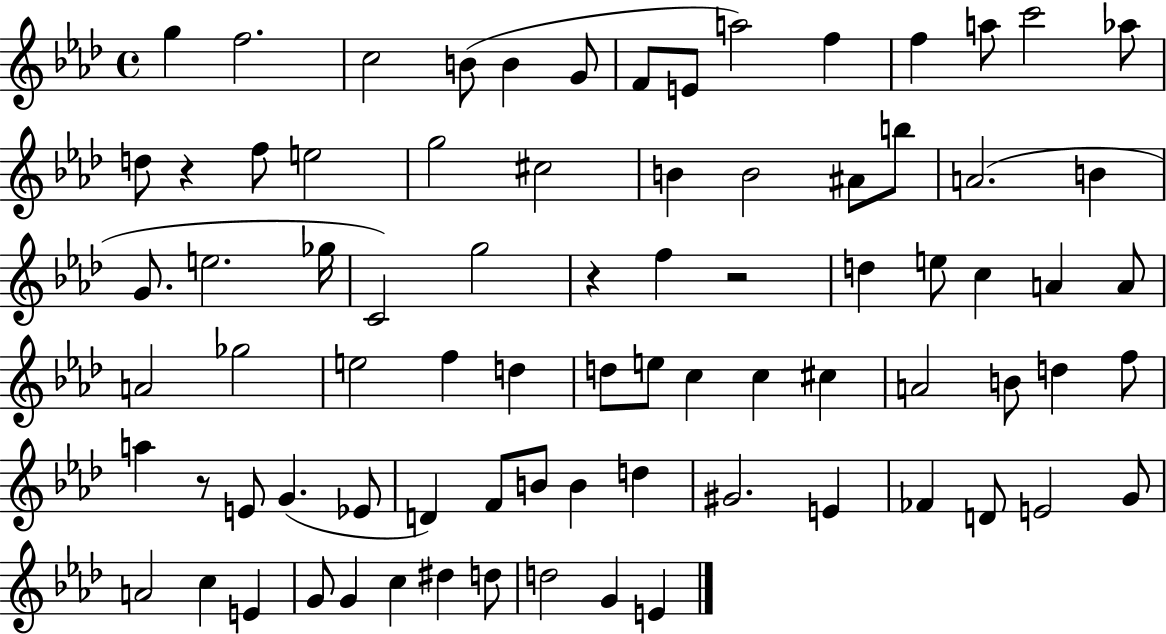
G5/q F5/h. C5/h B4/e B4/q G4/e F4/e E4/e A5/h F5/q F5/q A5/e C6/h Ab5/e D5/e R/q F5/e E5/h G5/h C#5/h B4/q B4/h A#4/e B5/e A4/h. B4/q G4/e. E5/h. Gb5/s C4/h G5/h R/q F5/q R/h D5/q E5/e C5/q A4/q A4/e A4/h Gb5/h E5/h F5/q D5/q D5/e E5/e C5/q C5/q C#5/q A4/h B4/e D5/q F5/e A5/q R/e E4/e G4/q. Eb4/e D4/q F4/e B4/e B4/q D5/q G#4/h. E4/q Fb4/q D4/e E4/h G4/e A4/h C5/q E4/q G4/e G4/q C5/q D#5/q D5/e D5/h G4/q E4/q